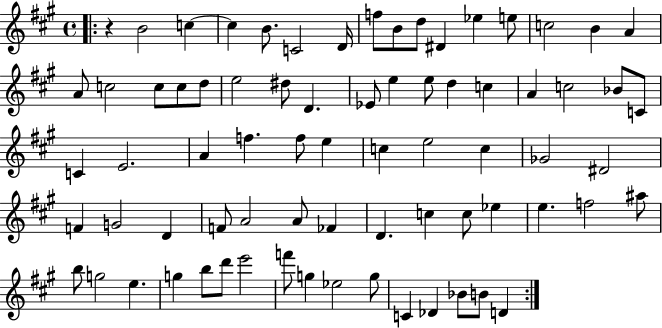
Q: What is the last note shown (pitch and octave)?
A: D4